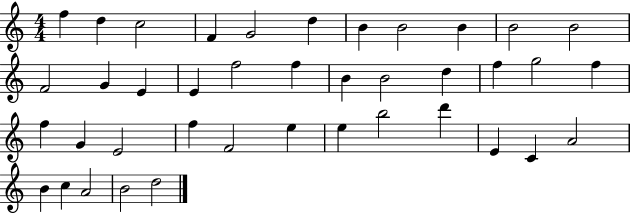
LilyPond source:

{
  \clef treble
  \numericTimeSignature
  \time 4/4
  \key c \major
  f''4 d''4 c''2 | f'4 g'2 d''4 | b'4 b'2 b'4 | b'2 b'2 | \break f'2 g'4 e'4 | e'4 f''2 f''4 | b'4 b'2 d''4 | f''4 g''2 f''4 | \break f''4 g'4 e'2 | f''4 f'2 e''4 | e''4 b''2 d'''4 | e'4 c'4 a'2 | \break b'4 c''4 a'2 | b'2 d''2 | \bar "|."
}